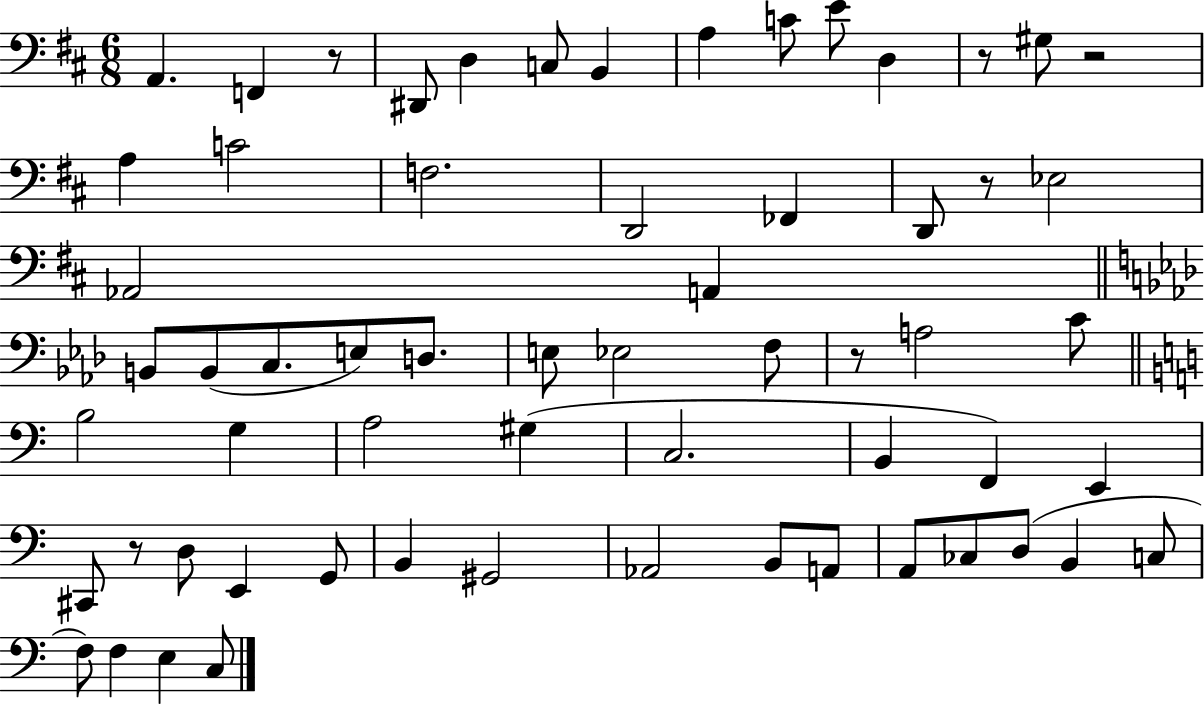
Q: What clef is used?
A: bass